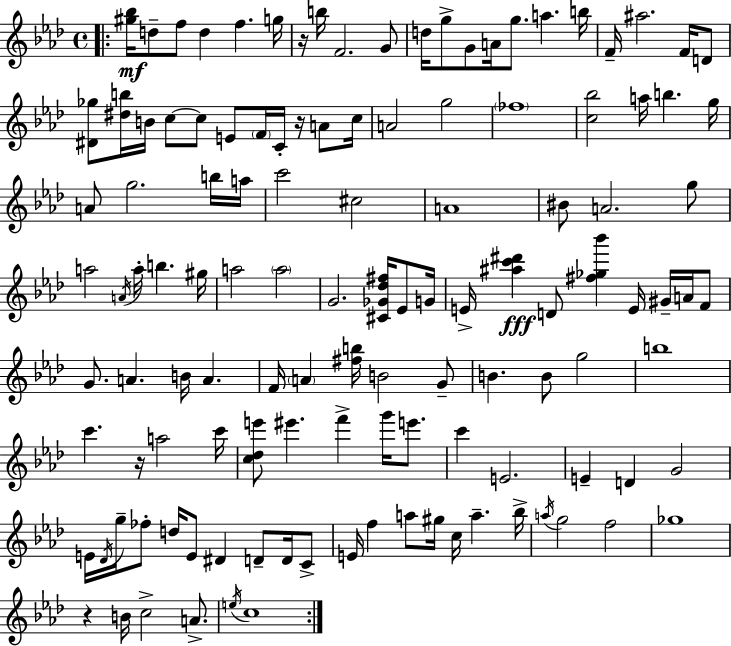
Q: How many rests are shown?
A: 4